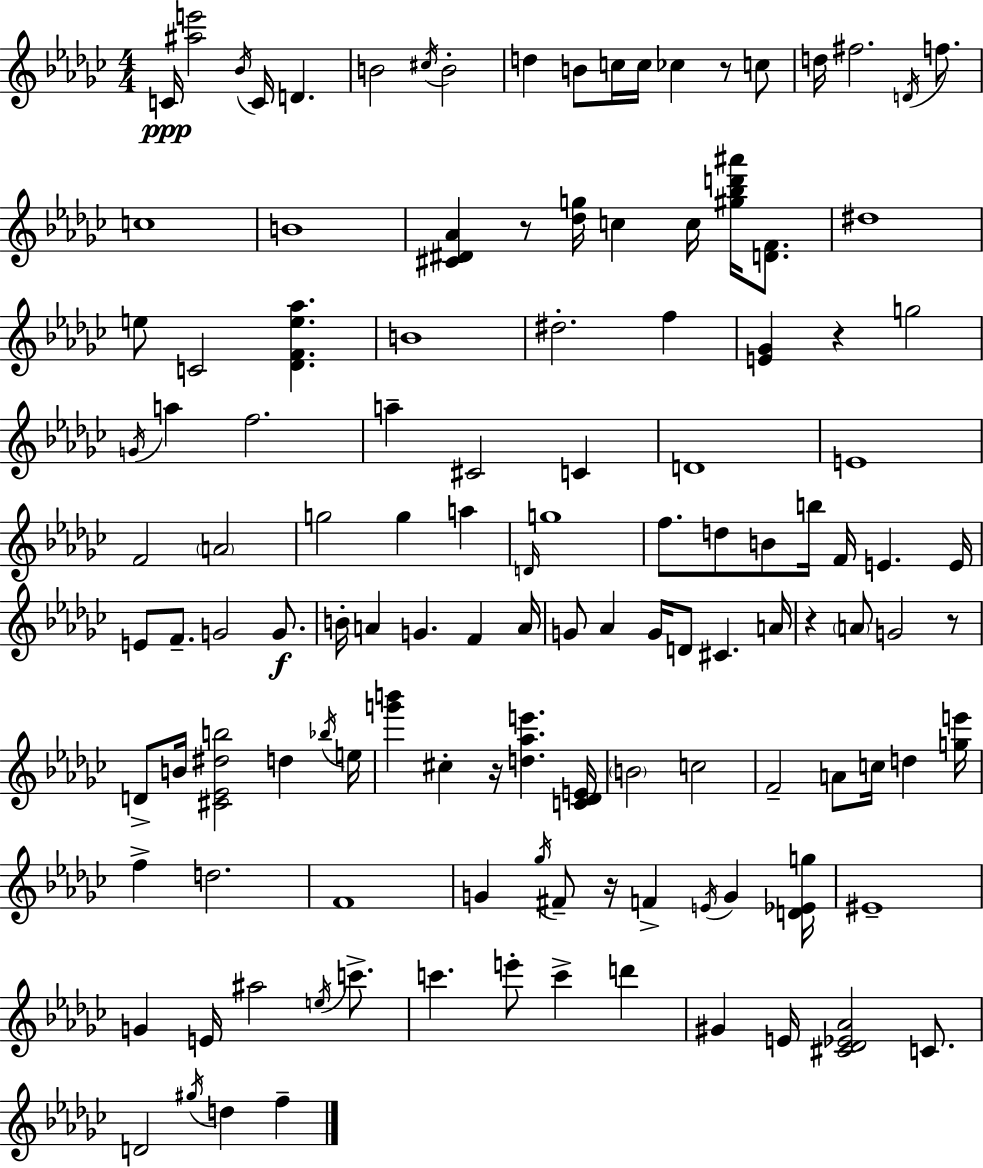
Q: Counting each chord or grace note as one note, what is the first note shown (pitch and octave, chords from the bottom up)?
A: C4